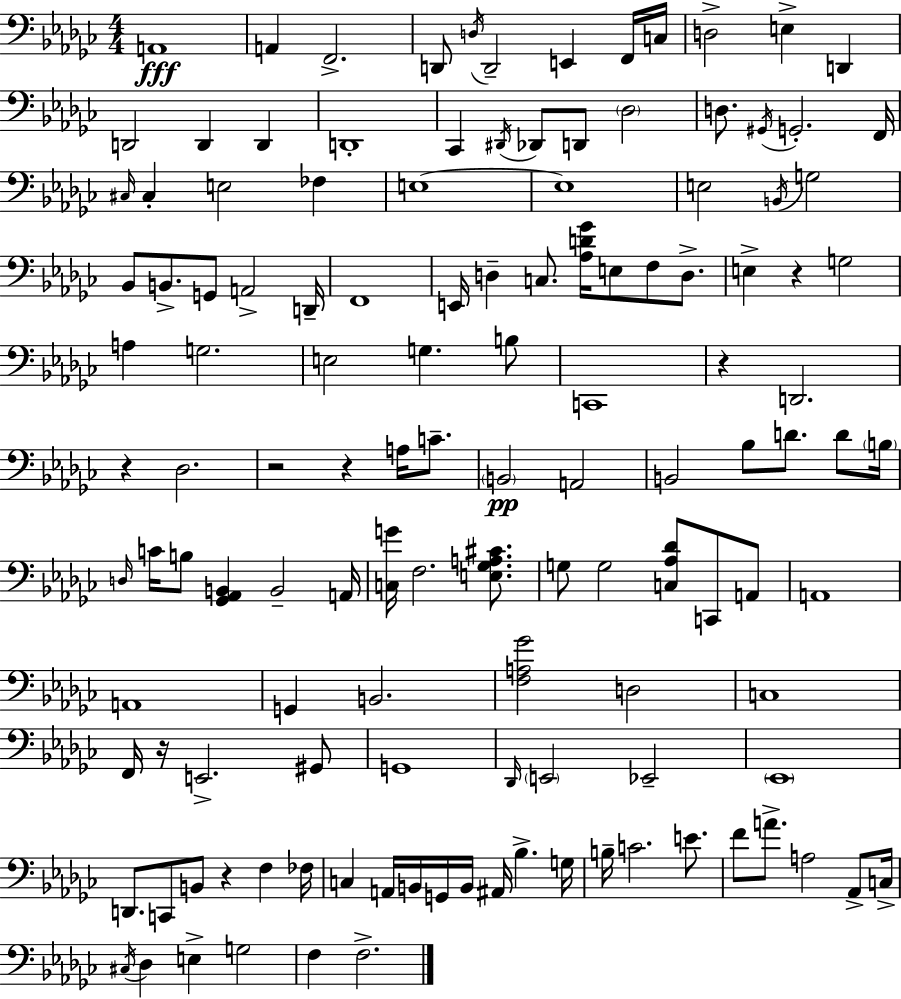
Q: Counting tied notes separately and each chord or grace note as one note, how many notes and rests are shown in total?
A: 129